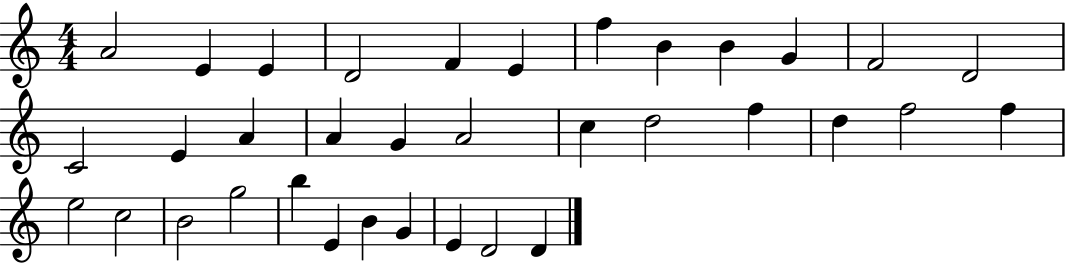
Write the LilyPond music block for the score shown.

{
  \clef treble
  \numericTimeSignature
  \time 4/4
  \key c \major
  a'2 e'4 e'4 | d'2 f'4 e'4 | f''4 b'4 b'4 g'4 | f'2 d'2 | \break c'2 e'4 a'4 | a'4 g'4 a'2 | c''4 d''2 f''4 | d''4 f''2 f''4 | \break e''2 c''2 | b'2 g''2 | b''4 e'4 b'4 g'4 | e'4 d'2 d'4 | \break \bar "|."
}